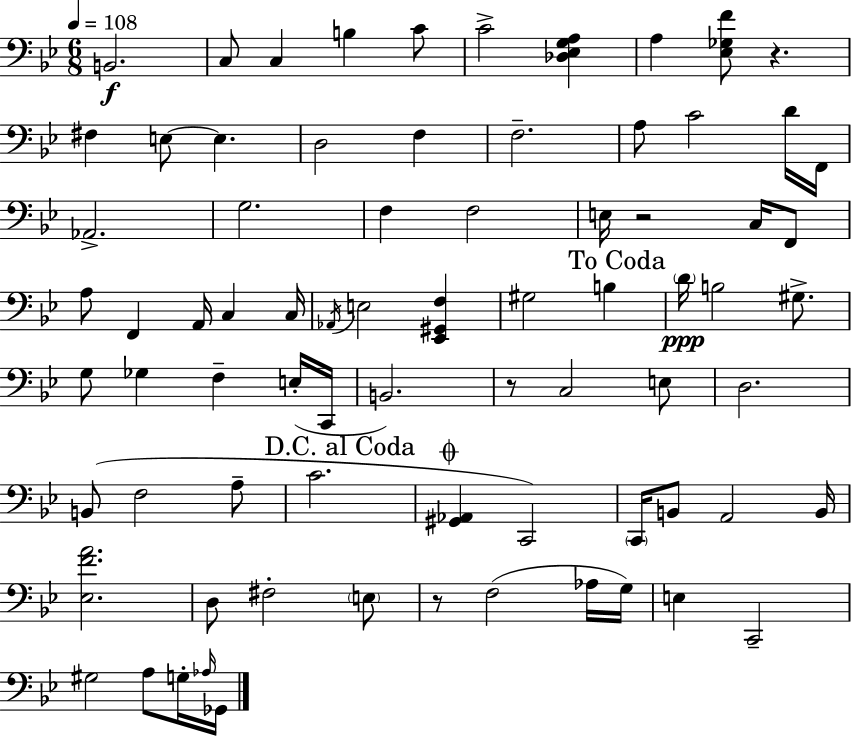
B2/h. C3/e C3/q B3/q C4/e C4/h [Db3,Eb3,G3,A3]/q A3/q [Eb3,Gb3,F4]/e R/q. F#3/q E3/e E3/q. D3/h F3/q F3/h. A3/e C4/h D4/s F2/s Ab2/h. G3/h. F3/q F3/h E3/s R/h C3/s F2/e A3/e F2/q A2/s C3/q C3/s {Ab2/s} E3/h [Eb2,G#2,F3]/q G#3/h B3/q D4/s B3/h G#3/e. G3/e Gb3/q F3/q E3/s C2/s B2/h. R/e C3/h E3/e D3/h. B2/e F3/h A3/e C4/h. [G#2,Ab2]/q C2/h C2/s B2/e A2/h B2/s [Eb3,F4,A4]/h. D3/e F#3/h E3/e R/e F3/h Ab3/s G3/s E3/q C2/h G#3/h A3/e G3/s {Ab3/s} Gb2/s